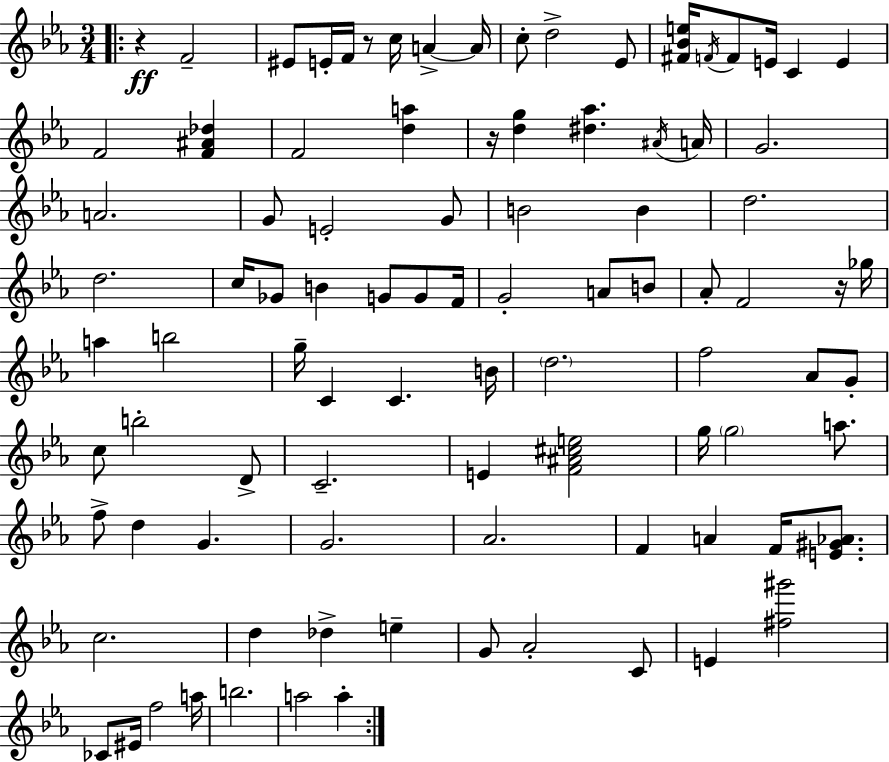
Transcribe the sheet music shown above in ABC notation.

X:1
T:
M:3/4
L:1/8
K:Cm
|: !ff!z2 !tenuto!F4 | ^E .=E/2 F/2 z c/2 !accent!=A2- =A/2 | .c !accent!d4 E | [^FB=e]/2 {/=F/2} =F =E/2 C2 =E2 |
F4 [F^A_d]2 | F4 [d=a]2 | z/2 [dg]2 [^da]3 {/^A/2} =A/2 | G6 |
=A6 | G .=E4 G | =B4 =B2 | d6 |
d6 | c/2 _G =B2 =G =G F/2 | .G4 =A =B | .A F4 z/2 _g/2 |
=a2 =b4 | !tenuto!g/2 C2 C3 =B/2 | d6 | f4 A .G |
c .=b4 !accent!D | !tenuto!C6 | =E2 [F^A^c=e]4 | g/2 g4 =a3/2 |
!accent!f d2 G3 | G6 | A6 | F2 =A2 F/2 [=E^G_A]3/2 |
c6 | d2 !accent!_d2 !tenuto!=e2 | G .A4 C | =E2 [^f^g']4 |
_C ^E/2 f4 =a/2 | =b6 | =a4 .=a2 :|